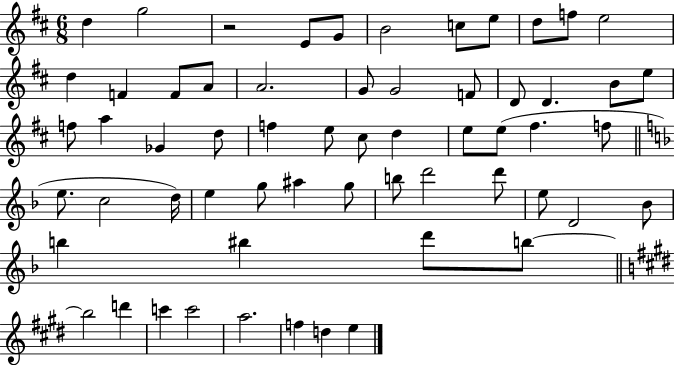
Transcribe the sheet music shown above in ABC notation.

X:1
T:
M:6/8
L:1/8
K:D
d2 g4 | z4 E G | B4 =c e | d =f e4 |
d2 =F2 =F A | A6 | G G4 =F | D D3 B e |
=f a2 _G2 d | =f2 e c d2 | e (e f3 =f ||
K:F
e3/2 c4 d/2) | e2 g ^a2 g | =b d'4 d' | e D4 B |
=b2 ^b2 d' =b- ||
K:E
b4 =d'2 | =c'2 =c'4 | a6 | =f2 =d2 e2 |]